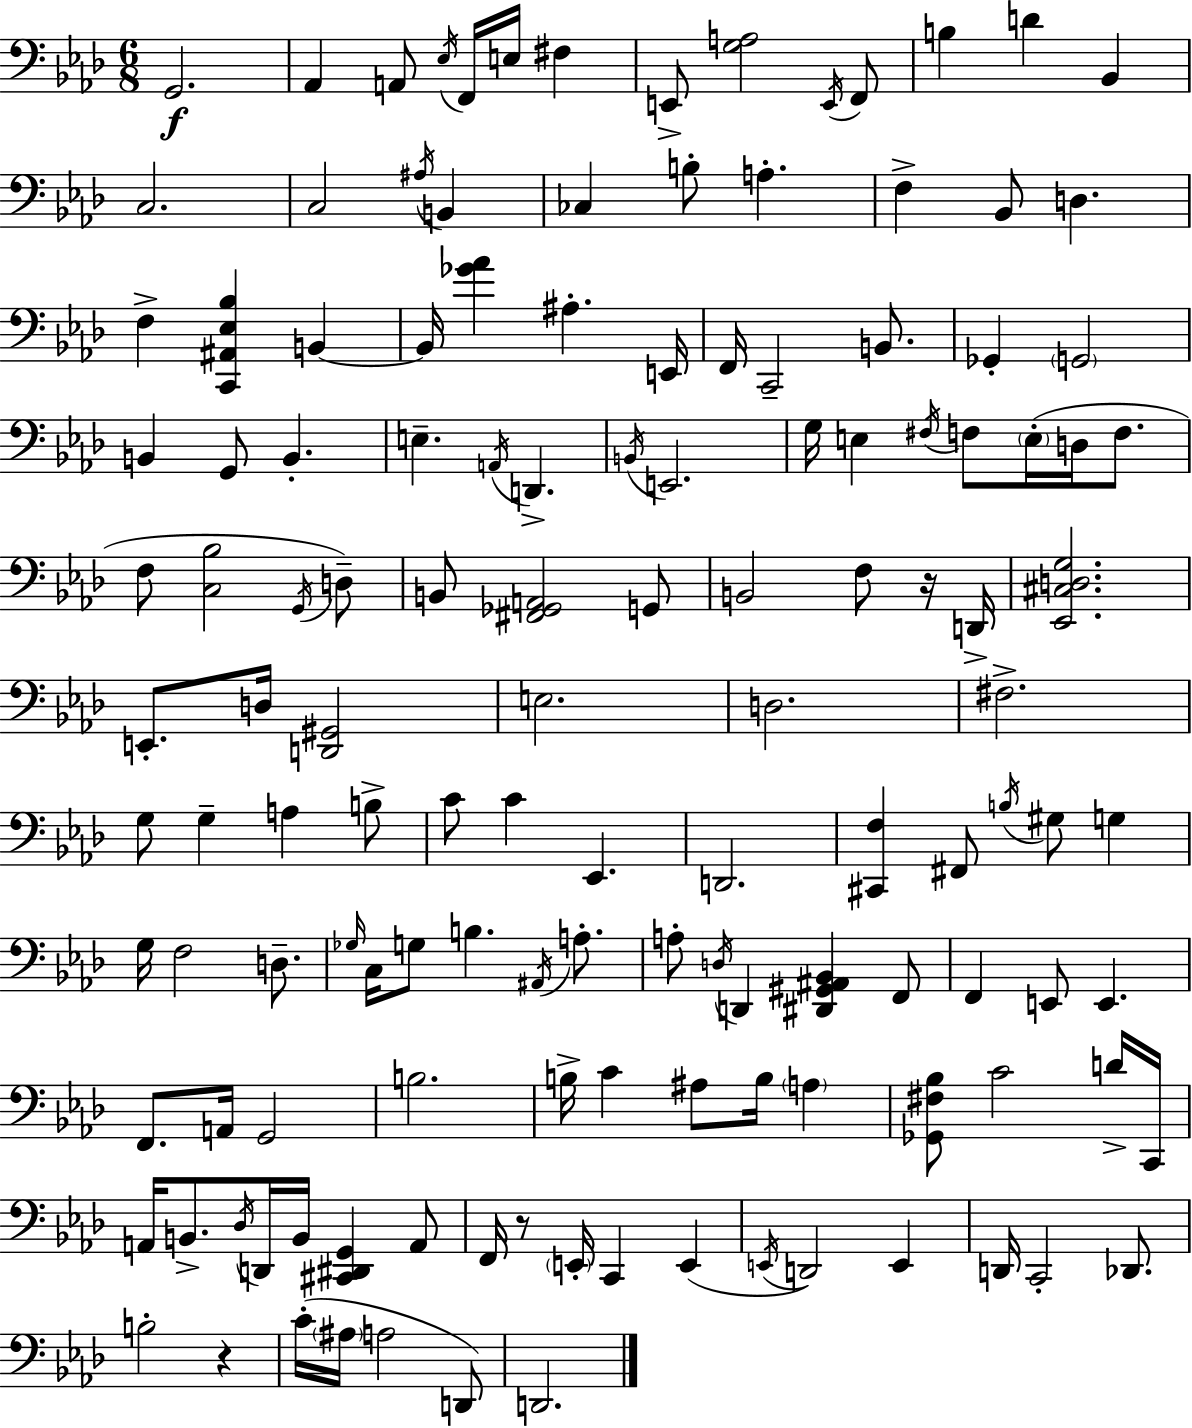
{
  \clef bass
  \numericTimeSignature
  \time 6/8
  \key f \minor
  g,2.\f | aes,4 a,8 \acciaccatura { ees16 } f,16 e16 fis4 | e,8-> <g a>2 \acciaccatura { e,16 } f,8 | b4 d'4 bes,4 | \break c2. | c2 \acciaccatura { ais16 } b,4 | ces4 b8-. a4.-. | f4-> bes,8 d4. | \break f4-> <c, ais, ees bes>4 b,4~ | b,16 <ges' aes'>4 ais4.-. e,16 | f,16 c,2-- b,8. | ges,4-. \parenthesize g,2 | \break b,4 g,8 b,4.-. | e4.-- \acciaccatura { a,16 } d,4.-> | \acciaccatura { b,16 } e,2. | g16 e4 \acciaccatura { fis16 } f8 \parenthesize e16-.( d16 f8. | \break f8 <c bes>2 \acciaccatura { g,16 }) d8-- | b,8 <fis, ges, a,>2 g,8 | b,2 f8 r16 d,16-> | <ees, cis d g>2. | \break e,8.-. d16 <d, gis,>2 | e2. | d2. | fis2.-> | \break g8 g4-- a4 b8-> | c'8 c'4 ees,4. | d,2. | <cis, f>4 fis,8 \acciaccatura { b16 } gis8 g4 | \break g16 f2 d8.-- | \grace { ges16 } c16 g8 b4. \acciaccatura { ais,16 } a8.-. | a8-. \acciaccatura { d16 } d,4 <dis, gis, ais, bes,>4 f,8 | f,4 e,8 e,4. | \break f,8. a,16 g,2 | b2. | b16-> c'4 ais8 b16 \parenthesize a4 | <ges, fis bes>8 c'2 d'16-> c,16 | \break a,16 b,8.-> \acciaccatura { des16 } d,16 b,16 <cis, dis, g,>4 a,8 | f,16 r8 \parenthesize e,16-. c,4 e,4( | \acciaccatura { e,16 } d,2) e,4 | d,16 c,2-. des,8. | \break b2-. r4 | c'16-.( \parenthesize ais16 a2 d,8) | d,2. | \bar "|."
}